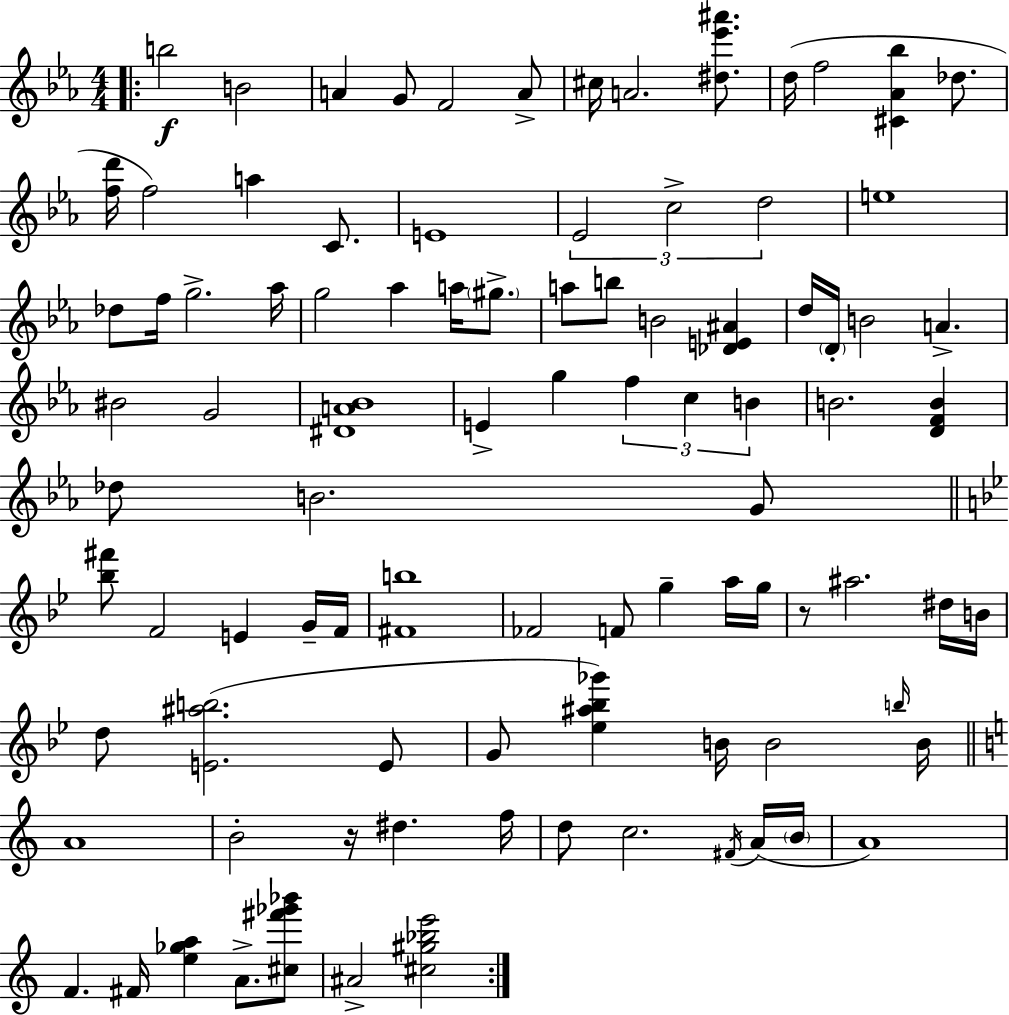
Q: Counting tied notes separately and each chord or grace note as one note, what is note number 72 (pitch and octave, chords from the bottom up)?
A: B4